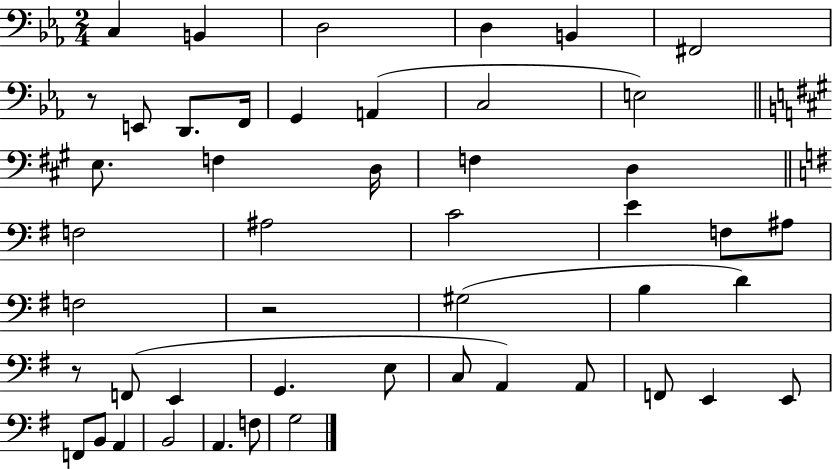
{
  \clef bass
  \numericTimeSignature
  \time 2/4
  \key ees \major
  c4 b,4 | d2 | d4 b,4 | fis,2 | \break r8 e,8 d,8. f,16 | g,4 a,4( | c2 | e2) | \break \bar "||" \break \key a \major e8. f4 d16 | f4 d4 | \bar "||" \break \key g \major f2 | ais2 | c'2 | e'4 f8 ais8 | \break f2 | r2 | gis2( | b4 d'4) | \break r8 f,8( e,4 | g,4. e8 | c8 a,4) a,8 | f,8 e,4 e,8 | \break f,8 b,8 a,4 | b,2 | a,4. f8 | g2 | \break \bar "|."
}